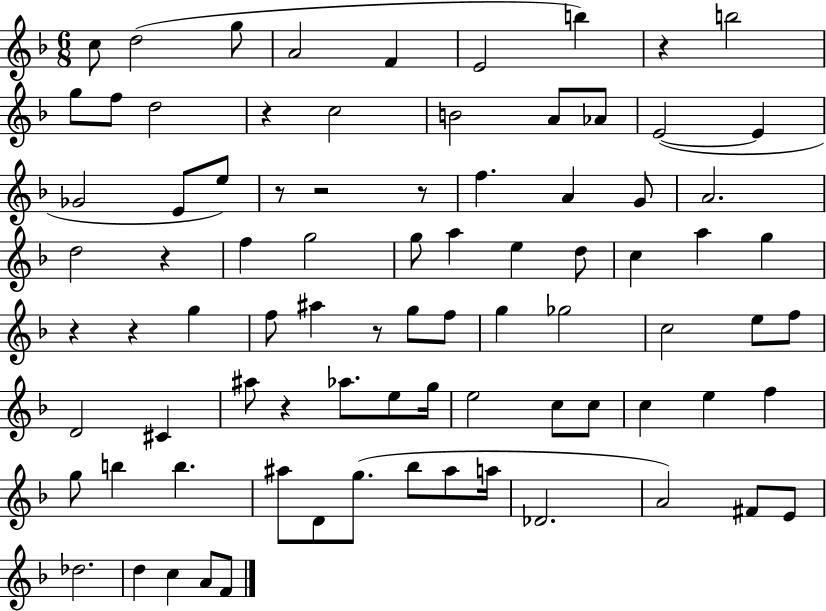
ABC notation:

X:1
T:
M:6/8
L:1/8
K:F
c (d4 g | A4 F2 | E4 =b2) | z2 =b4 |
g f d4 | z2 c4 | =B4 A _A | (E4- E2 |
_G4 E e) | z z4 z | f3 A2 G | A6 |
d4 z2 | f2 g4 | g a2 e2 d | c2 a2 g2 |
z2 z2 g2 | f ^a2 z g f | g2 _g4 | c4 e f |
D4 ^C2 | ^a z2 _a3/2 e g/2 | e4 c c | c2 e2 f2 |
g =b2 =b3 | ^a D (g3/2 b ^a =a/2 | _D6 | A4) ^F E |
_d6 | d2 c2 A F |]